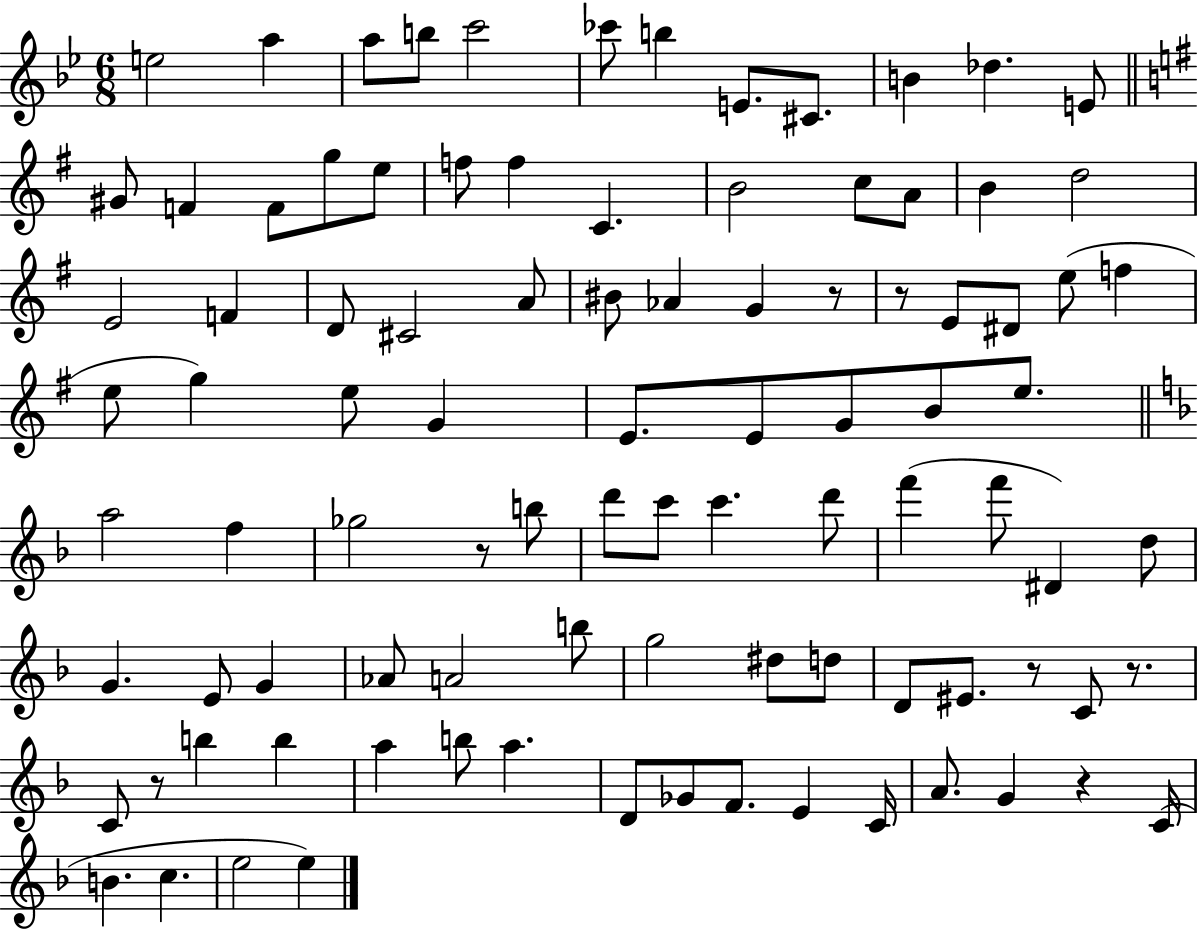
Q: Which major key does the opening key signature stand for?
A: Bb major